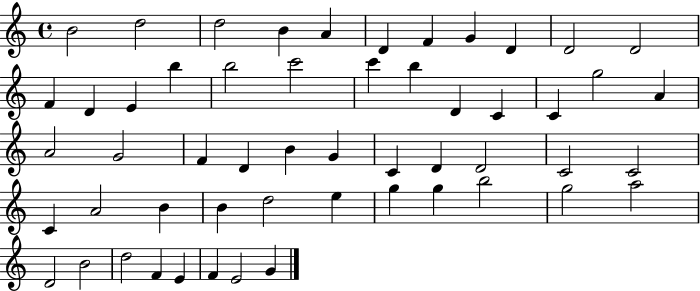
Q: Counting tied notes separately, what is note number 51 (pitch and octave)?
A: E4